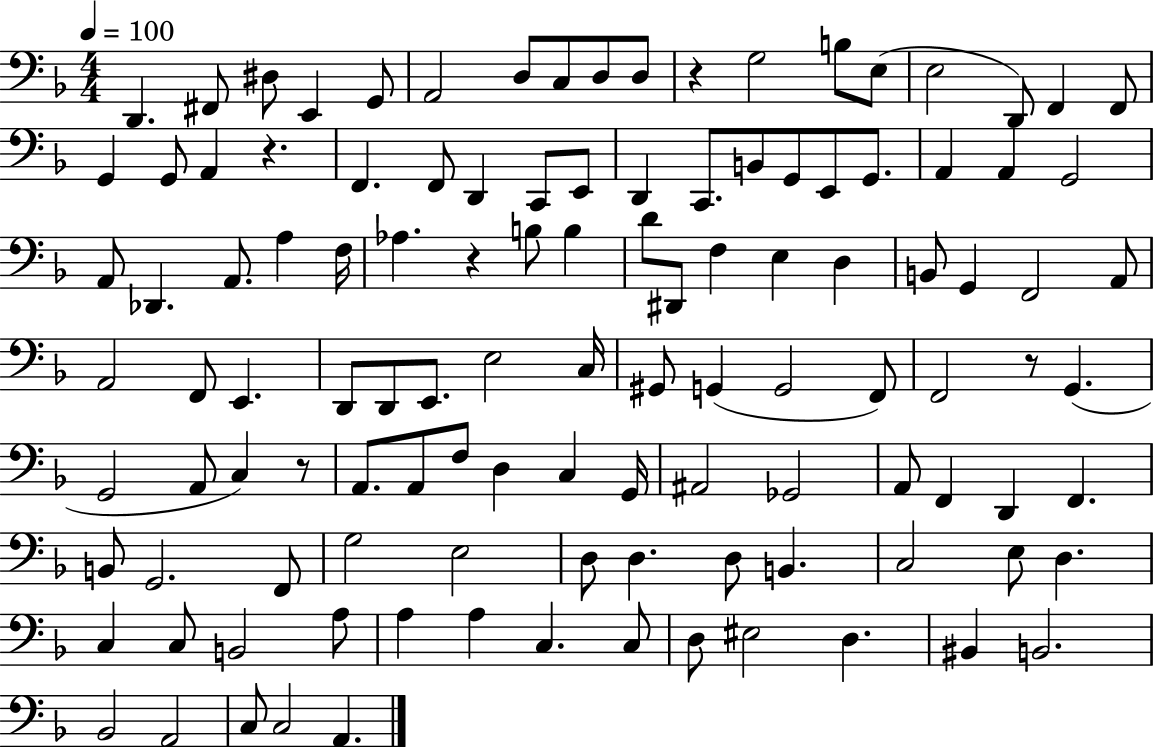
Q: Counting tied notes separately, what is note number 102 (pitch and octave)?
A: E#3